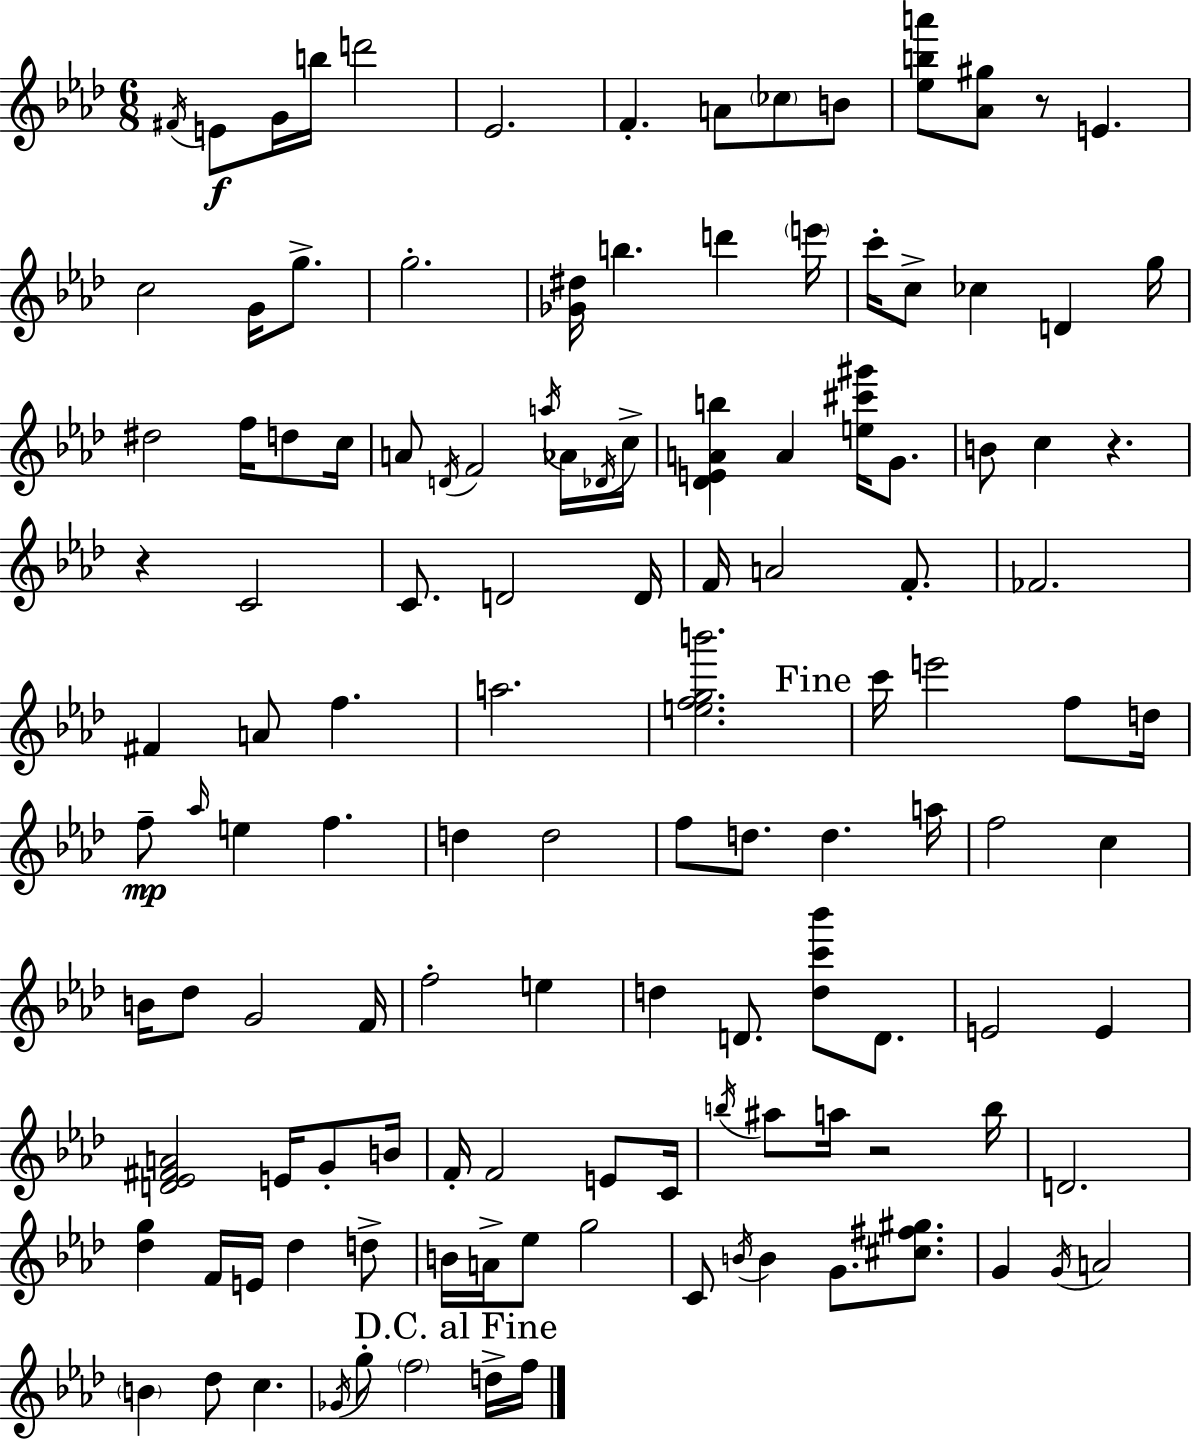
{F#4/s} E4/e G4/s B5/s D6/h Eb4/h. F4/q. A4/e Cb5/e B4/e [Eb5,B5,A6]/e [Ab4,G#5]/e R/e E4/q. C5/h G4/s G5/e. G5/h. [Gb4,D#5]/s B5/q. D6/q E6/s C6/s C5/e Cb5/q D4/q G5/s D#5/h F5/s D5/e C5/s A4/e {D4/s} F4/h {A5/s} Ab4/s {Db4/s} C5/s [Db4,E4,A4,B5]/q A4/q [E5,C#6,G#6]/s G4/e. B4/e C5/q R/q. R/q C4/h C4/e. D4/h D4/s F4/s A4/h F4/e. Fb4/h. F#4/q A4/e F5/q. A5/h. [E5,F5,G5,B6]/h. C6/s E6/h F5/e D5/s F5/e {Ab5/s} E5/q F5/q. D5/q D5/h F5/e D5/e. D5/q. A5/s F5/h C5/q B4/s Db5/e G4/h F4/s F5/h E5/q D5/q D4/e. [D5,C6,Bb6]/e D4/e. E4/h E4/q [D4,Eb4,F#4,A4]/h E4/s G4/e B4/s F4/s F4/h E4/e C4/s {B5/s} A#5/e A5/s R/h B5/s D4/h. [Db5,G5]/q F4/s E4/s Db5/q D5/e B4/s A4/s Eb5/e G5/h C4/e {B4/s} B4/q G4/e. [C#5,F#5,G#5]/e. G4/q {G4/s} A4/h B4/q Db5/e C5/q. {Gb4/s} G5/e F5/h D5/s F5/s